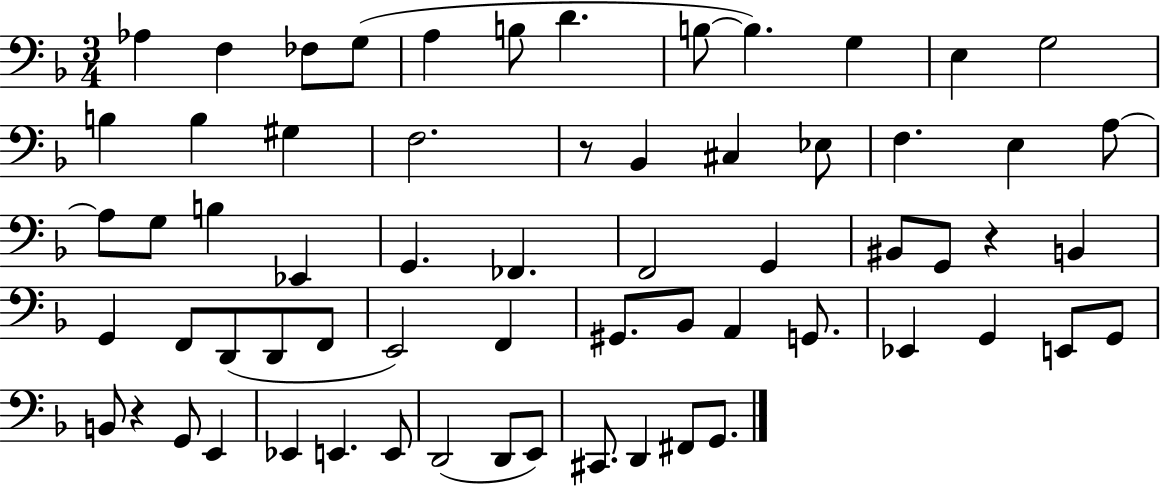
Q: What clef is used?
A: bass